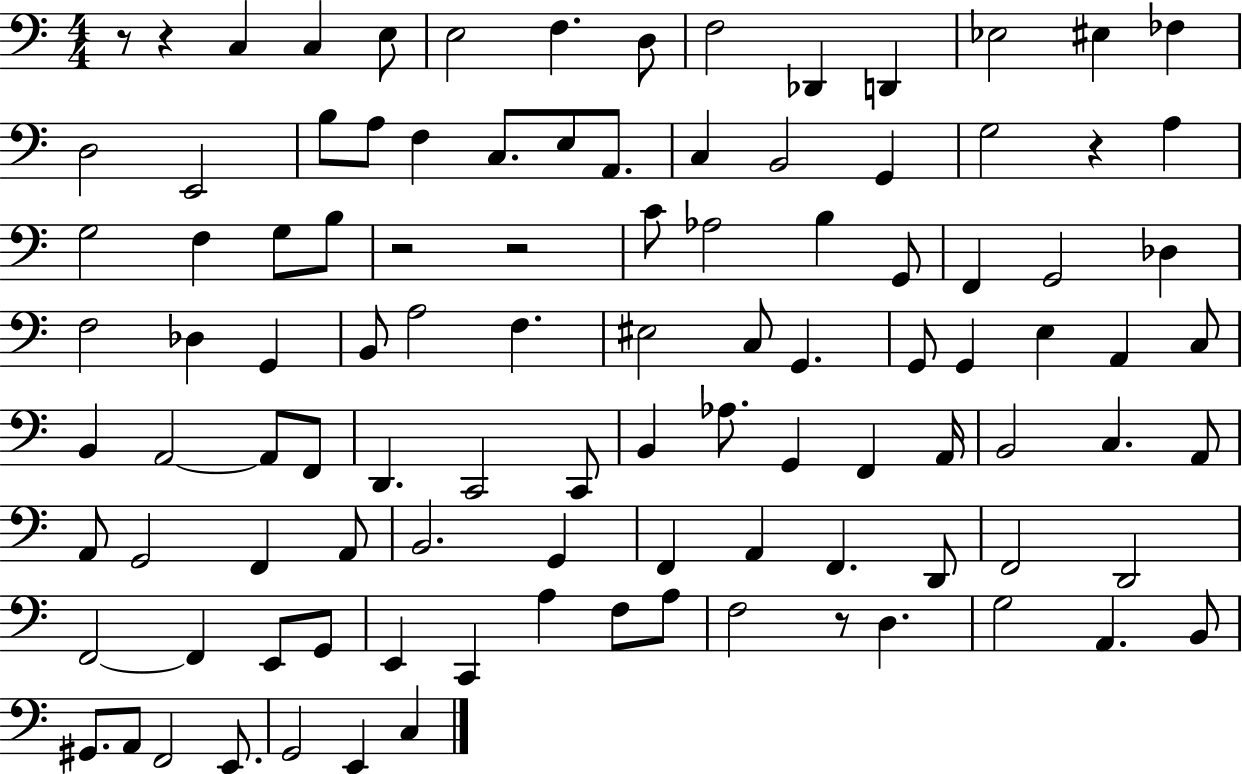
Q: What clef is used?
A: bass